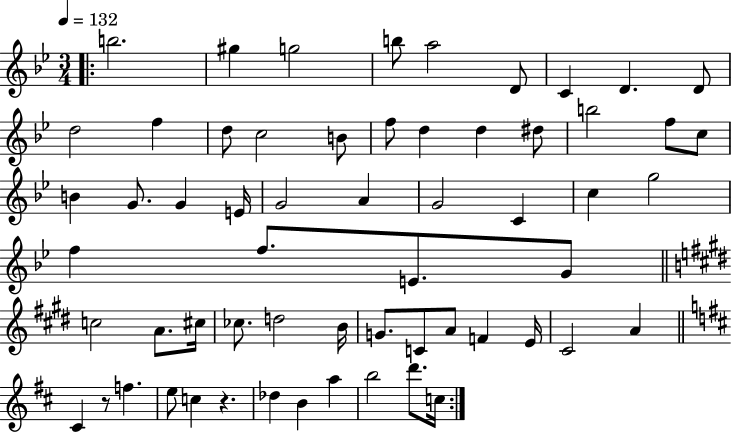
B5/h. G#5/q G5/h B5/e A5/h D4/e C4/q D4/q. D4/e D5/h F5/q D5/e C5/h B4/e F5/e D5/q D5/q D#5/e B5/h F5/e C5/e B4/q G4/e. G4/q E4/s G4/h A4/q G4/h C4/q C5/q G5/h F5/q F5/e. E4/e. G4/e C5/h A4/e. C#5/s Cb5/e. D5/h B4/s G4/e. C4/e A4/e F4/q E4/s C#4/h A4/q C#4/q R/e F5/q. E5/e C5/q R/q. Db5/q B4/q A5/q B5/h D6/e. C5/s